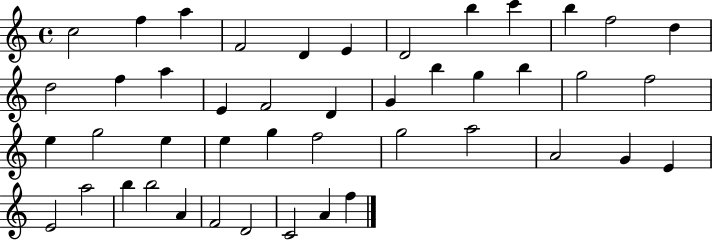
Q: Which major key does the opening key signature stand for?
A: C major